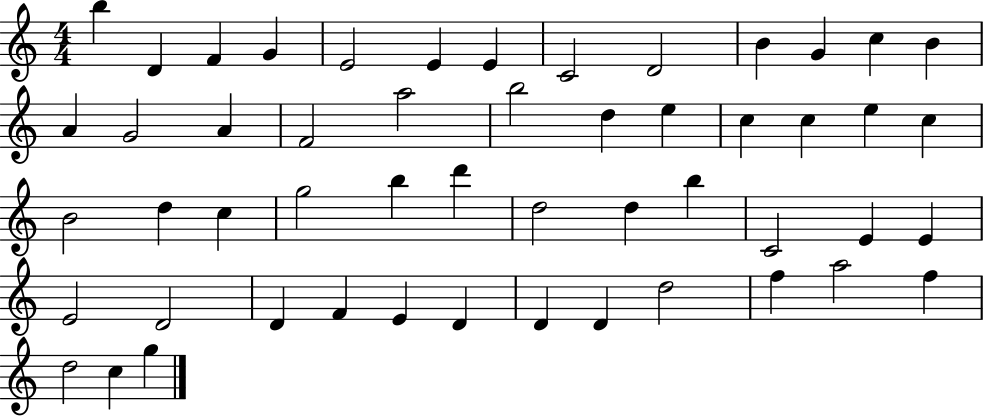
{
  \clef treble
  \numericTimeSignature
  \time 4/4
  \key c \major
  b''4 d'4 f'4 g'4 | e'2 e'4 e'4 | c'2 d'2 | b'4 g'4 c''4 b'4 | \break a'4 g'2 a'4 | f'2 a''2 | b''2 d''4 e''4 | c''4 c''4 e''4 c''4 | \break b'2 d''4 c''4 | g''2 b''4 d'''4 | d''2 d''4 b''4 | c'2 e'4 e'4 | \break e'2 d'2 | d'4 f'4 e'4 d'4 | d'4 d'4 d''2 | f''4 a''2 f''4 | \break d''2 c''4 g''4 | \bar "|."
}